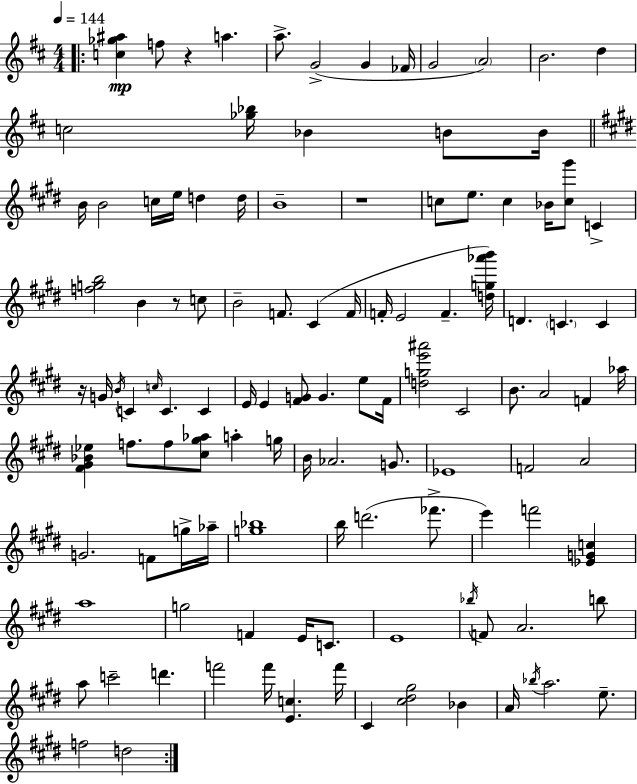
[C5,Gb5,A#5]/q F5/e R/q A5/q. A5/e. G4/h G4/q Fb4/s G4/h A4/h B4/h. D5/q C5/h [Gb5,Bb5]/s Bb4/q B4/e B4/s B4/s B4/h C5/s E5/s D5/q D5/s B4/w R/w C5/e E5/e. C5/q Bb4/s [C5,G#6]/e C4/q [F5,G5,B5]/h B4/q R/e C5/e B4/h F4/e. C#4/q F4/s F4/s E4/h F4/q. [D5,G5,Ab6,B6]/s D4/q. C4/q. C4/q R/s G4/s {B4/s} C4/q {C5/s} C4/q. C4/q E4/s E4/q [F#4,G4]/e G4/q. E5/e F#4/s [D5,G5,E6,A#6]/h C#4/h B4/e. A4/h F4/q Ab5/s [F#4,G#4,Bb4,Eb5]/q F5/e. F5/e [C#5,G#5,Ab5]/e A5/q G5/s B4/s Ab4/h. G4/e. Eb4/w F4/h A4/h G4/h. F4/e G5/s Ab5/s [G5,Bb5]/w B5/s D6/h. Fb6/e. E6/q F6/h [Eb4,G4,C5]/q A5/w G5/h F4/q E4/s C4/e. E4/w {Bb5/s} F4/e A4/h. B5/e A5/e C6/h D6/q. F6/h F6/s [E4,C5]/q. F6/s C#4/q [C#5,D#5,G#5]/h Bb4/q A4/s {Bb5/s} A5/h. E5/e. F5/h D5/h